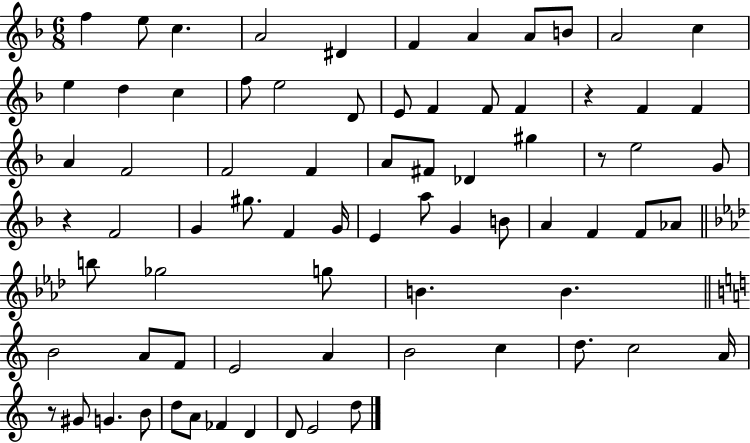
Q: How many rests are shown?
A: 4